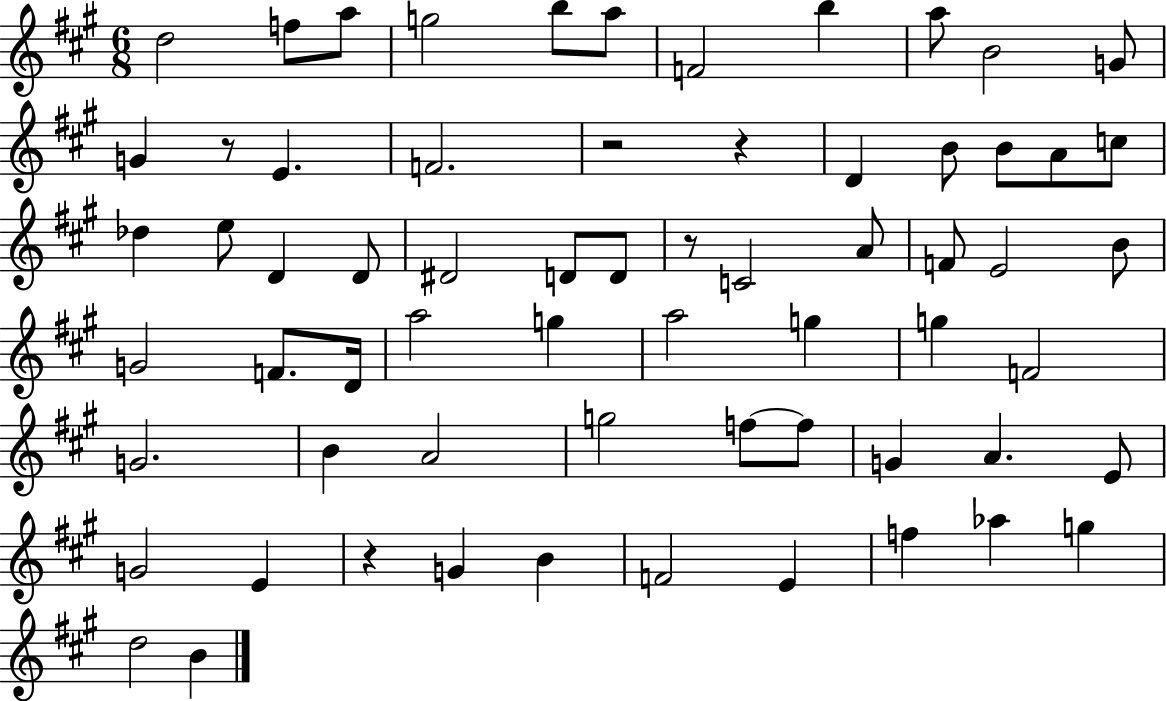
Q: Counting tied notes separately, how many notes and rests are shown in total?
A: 65